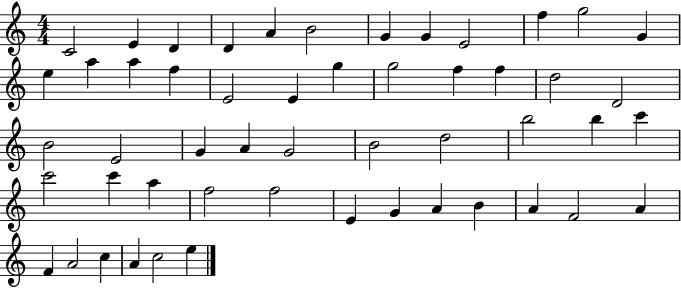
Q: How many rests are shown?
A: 0